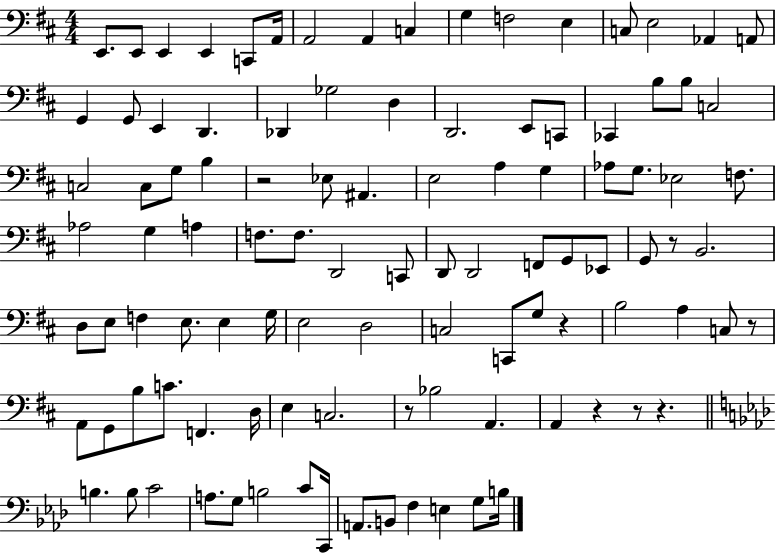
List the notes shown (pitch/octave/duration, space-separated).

E2/e. E2/e E2/q E2/q C2/e A2/s A2/h A2/q C3/q G3/q F3/h E3/q C3/e E3/h Ab2/q A2/e G2/q G2/e E2/q D2/q. Db2/q Gb3/h D3/q D2/h. E2/e C2/e Cb2/q B3/e B3/e C3/h C3/h C3/e G3/e B3/q R/h Eb3/e A#2/q. E3/h A3/q G3/q Ab3/e G3/e. Eb3/h F3/e. Ab3/h G3/q A3/q F3/e. F3/e. D2/h C2/e D2/e D2/h F2/e G2/e Eb2/e G2/e R/e B2/h. D3/e E3/e F3/q E3/e. E3/q G3/s E3/h D3/h C3/h C2/e G3/e R/q B3/h A3/q C3/e R/e A2/e G2/e B3/e C4/e. F2/q. D3/s E3/q C3/h. R/e Bb3/h A2/q. A2/q R/q R/e R/q. B3/q. B3/e C4/h A3/e. G3/e B3/h C4/e C2/s A2/e. B2/e F3/q E3/q G3/e B3/s